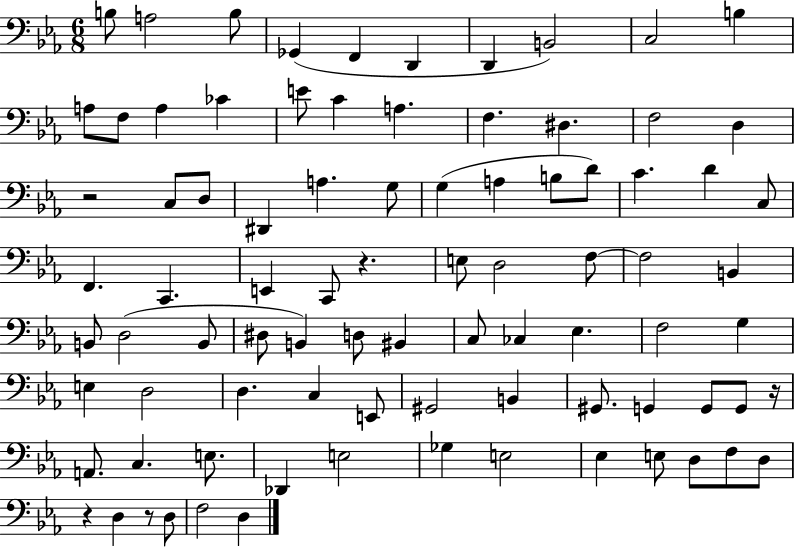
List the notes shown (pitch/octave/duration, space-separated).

B3/e A3/h B3/e Gb2/q F2/q D2/q D2/q B2/h C3/h B3/q A3/e F3/e A3/q Cb4/q E4/e C4/q A3/q. F3/q. D#3/q. F3/h D3/q R/h C3/e D3/e D#2/q A3/q. G3/e G3/q A3/q B3/e D4/e C4/q. D4/q C3/e F2/q. C2/q. E2/q C2/e R/q. E3/e D3/h F3/e F3/h B2/q B2/e D3/h B2/e D#3/e B2/q D3/e B#2/q C3/e Cb3/q Eb3/q. F3/h G3/q E3/q D3/h D3/q. C3/q E2/e G#2/h B2/q G#2/e. G2/q G2/e G2/e R/s A2/e. C3/q. E3/e. Db2/q E3/h Gb3/q E3/h Eb3/q E3/e D3/e F3/e D3/e R/q D3/q R/e D3/e F3/h D3/q